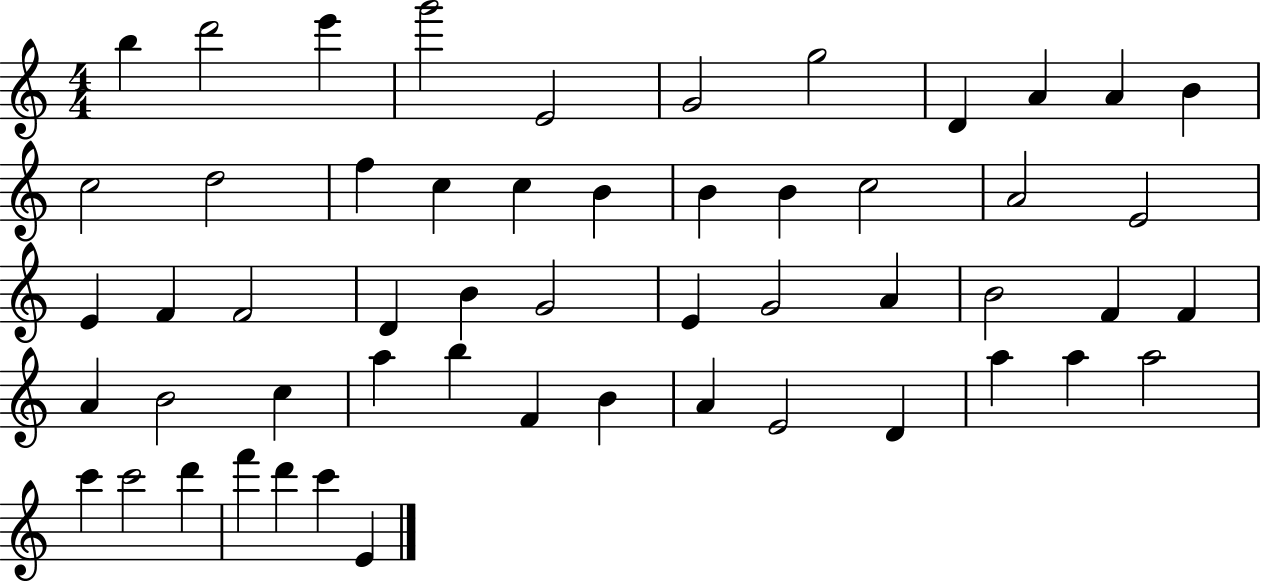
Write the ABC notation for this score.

X:1
T:
M:4/4
L:1/8
K:C
b2 d'4 e'2 | g'4 E4 | G4 g4 | D2 A2 A2 B2 |
c4 d4 | f2 c2 c2 B2 | B2 B2 c4 | A4 E4 |
E2 F2 F4 | D2 B2 G4 | E2 G4 A2 | B4 F2 F2 |
A2 B4 c2 | a2 b2 F2 B2 | A2 E4 D2 | a2 a2 a4 |
c'2 c'4 d'2 | f'2 d'2 c'2 E2 |]